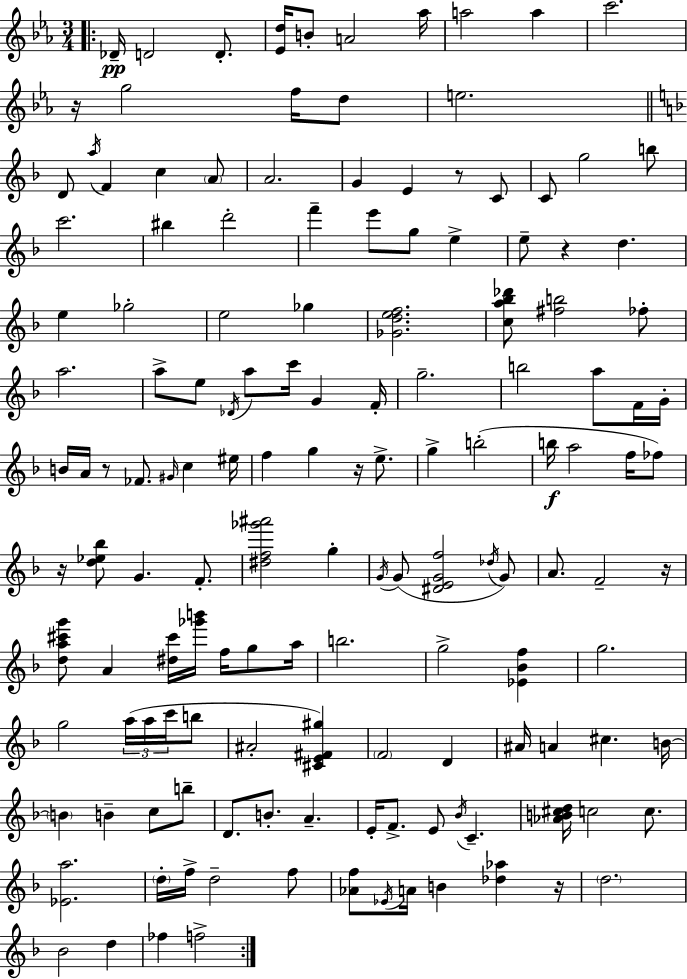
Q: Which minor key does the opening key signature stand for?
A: C minor